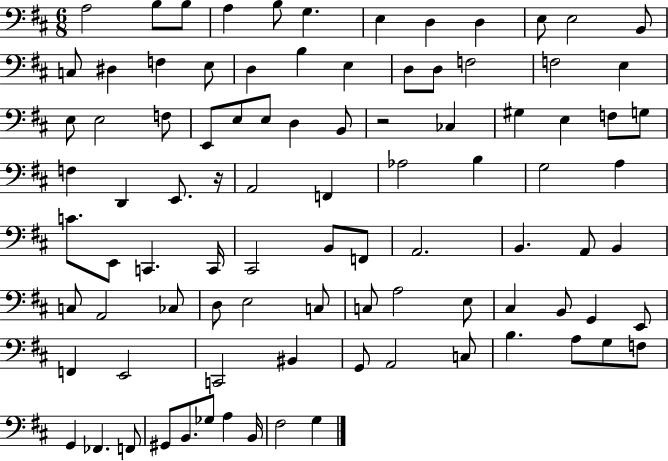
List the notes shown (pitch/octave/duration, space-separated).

A3/h B3/e B3/e A3/q B3/e G3/q. E3/q D3/q D3/q E3/e E3/h B2/e C3/e D#3/q F3/q E3/e D3/q B3/q E3/q D3/e D3/e F3/h F3/h E3/q E3/e E3/h F3/e E2/e E3/e E3/e D3/q B2/e R/h Cb3/q G#3/q E3/q F3/e G3/e F3/q D2/q E2/e. R/s A2/h F2/q Ab3/h B3/q G3/h A3/q C4/e. E2/e C2/q. C2/s C#2/h B2/e F2/e A2/h. B2/q. A2/e B2/q C3/e A2/h Cb3/e D3/e E3/h C3/e C3/e A3/h E3/e C#3/q B2/e G2/q E2/e F2/q E2/h C2/h B#2/q G2/e A2/h C3/e B3/q. A3/e G3/e F3/e G2/q Fb2/q. F2/e G#2/e B2/e. Gb3/e A3/q B2/s F#3/h G3/q